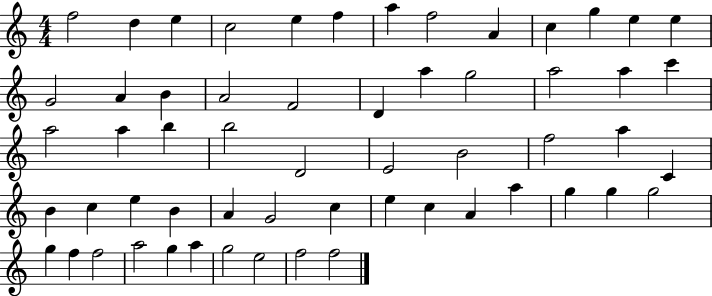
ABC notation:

X:1
T:
M:4/4
L:1/8
K:C
f4 d2 e2 | c4 e2 f2 | a2 f4 A2 | c2 g2 e2 e2 |
G4 A2 B2 | A4 F4 | D2 a2 g4 | a4 a2 c'2 |
a4 a2 b2 | b4 D4 | E4 B4 | f4 a2 C2 |
B2 c2 e2 B2 | A2 G4 c2 | e2 c2 A2 a2 | g2 g2 g4 |
g2 f2 f4 | a4 g2 a2 | g4 e4 | f4 f4 |]